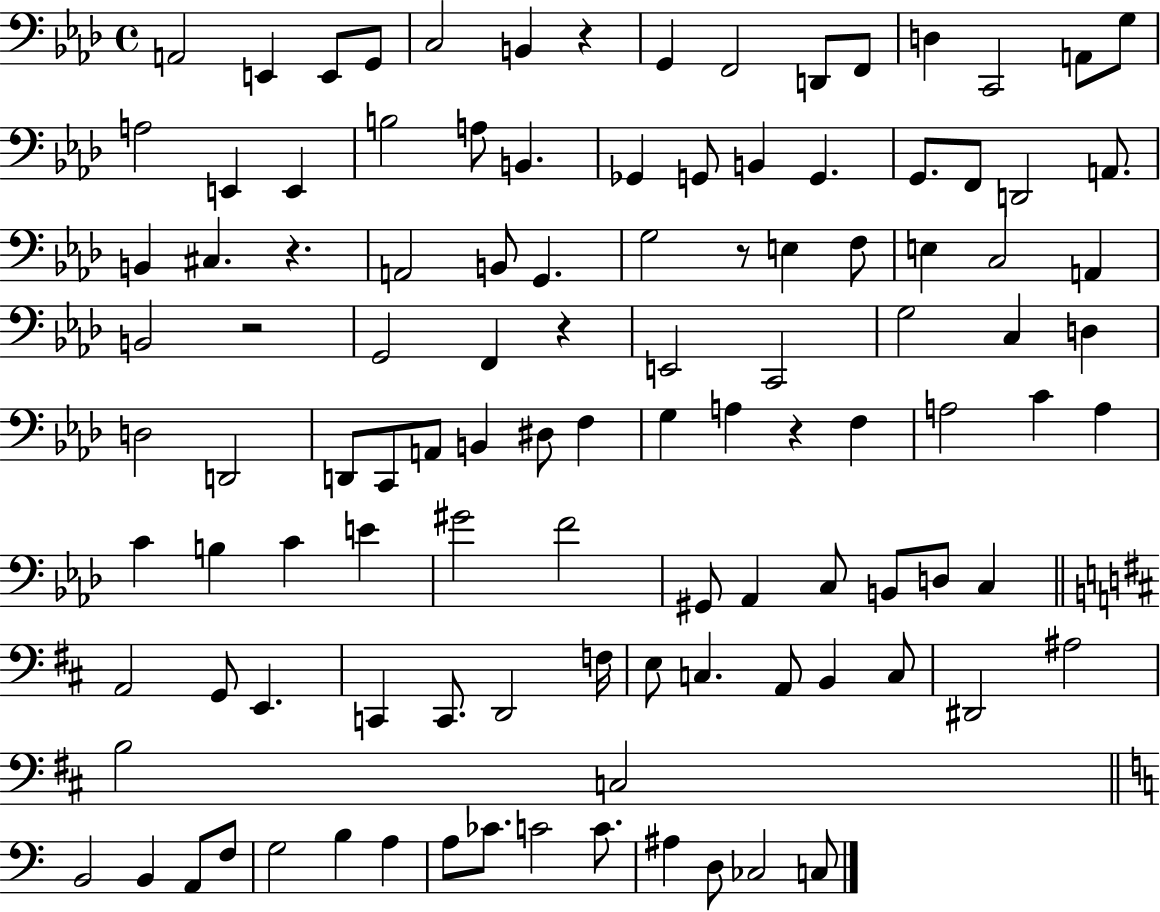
A2/h E2/q E2/e G2/e C3/h B2/q R/q G2/q F2/h D2/e F2/e D3/q C2/h A2/e G3/e A3/h E2/q E2/q B3/h A3/e B2/q. Gb2/q G2/e B2/q G2/q. G2/e. F2/e D2/h A2/e. B2/q C#3/q. R/q. A2/h B2/e G2/q. G3/h R/e E3/q F3/e E3/q C3/h A2/q B2/h R/h G2/h F2/q R/q E2/h C2/h G3/h C3/q D3/q D3/h D2/h D2/e C2/e A2/e B2/q D#3/e F3/q G3/q A3/q R/q F3/q A3/h C4/q A3/q C4/q B3/q C4/q E4/q G#4/h F4/h G#2/e Ab2/q C3/e B2/e D3/e C3/q A2/h G2/e E2/q. C2/q C2/e. D2/h F3/s E3/e C3/q. A2/e B2/q C3/e D#2/h A#3/h B3/h C3/h B2/h B2/q A2/e F3/e G3/h B3/q A3/q A3/e Cb4/e. C4/h C4/e. A#3/q D3/e Cb3/h C3/e